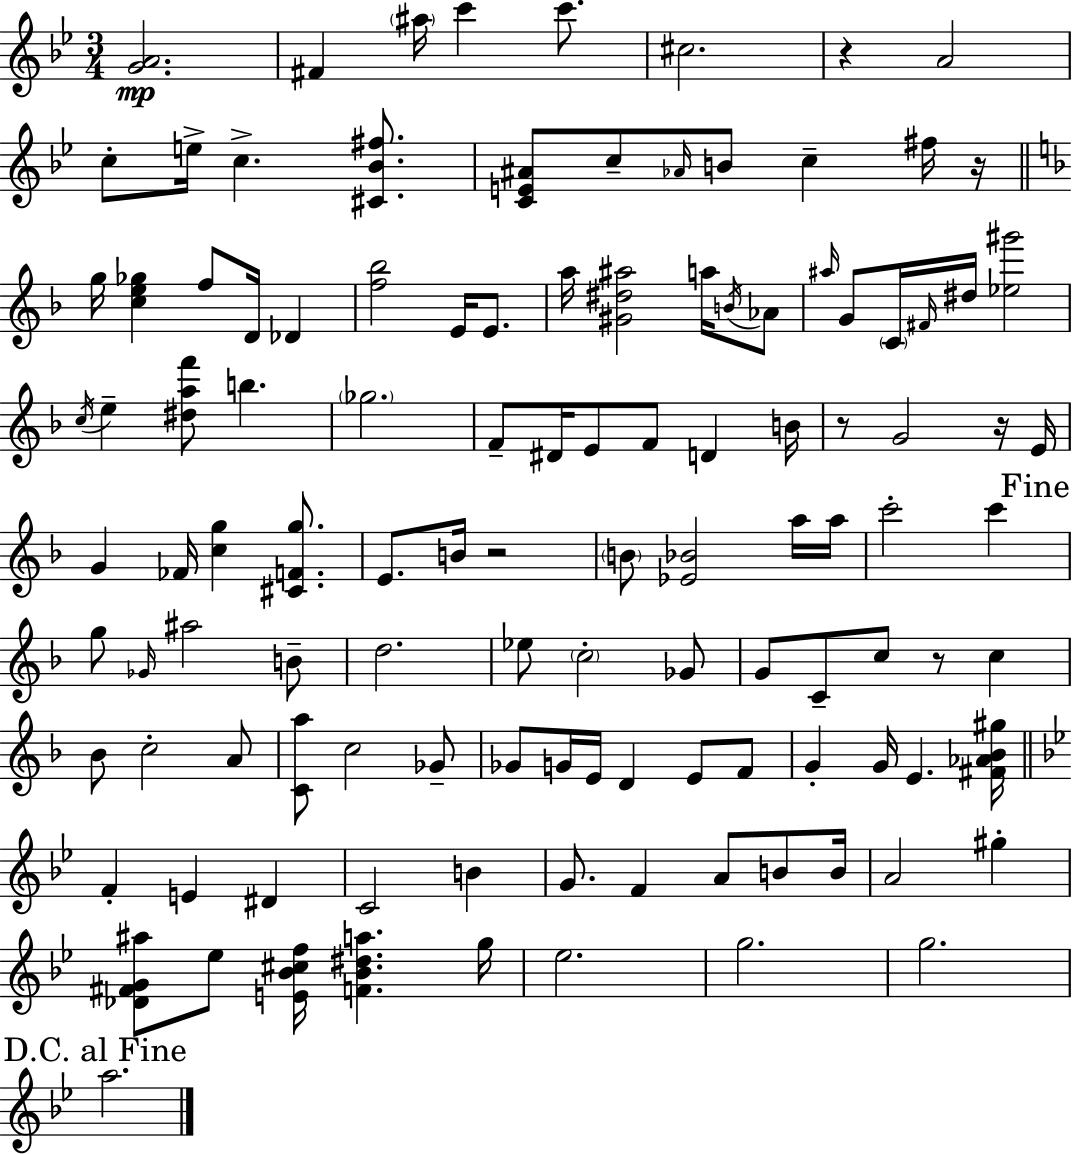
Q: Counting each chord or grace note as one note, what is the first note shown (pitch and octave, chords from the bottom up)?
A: [G4,A4]